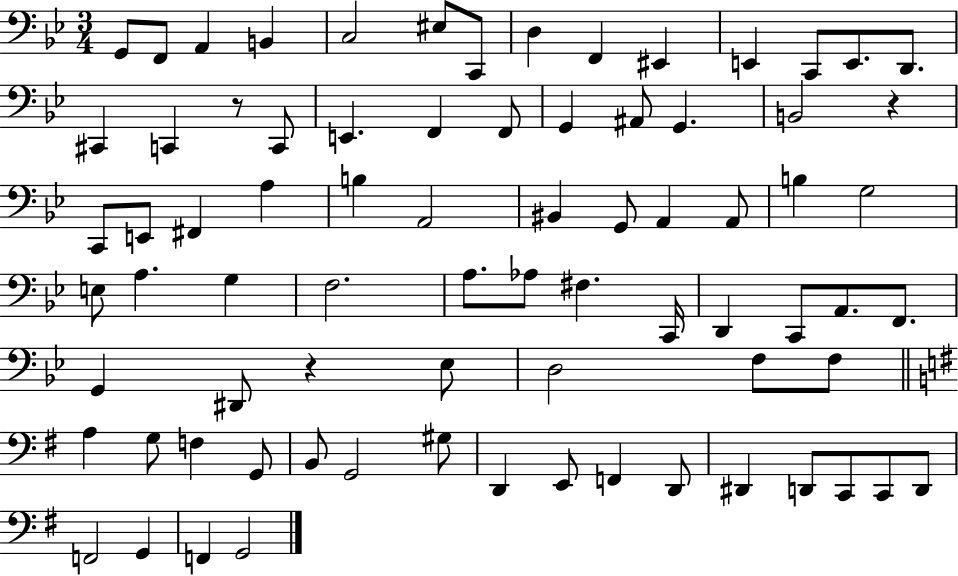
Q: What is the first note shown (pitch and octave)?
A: G2